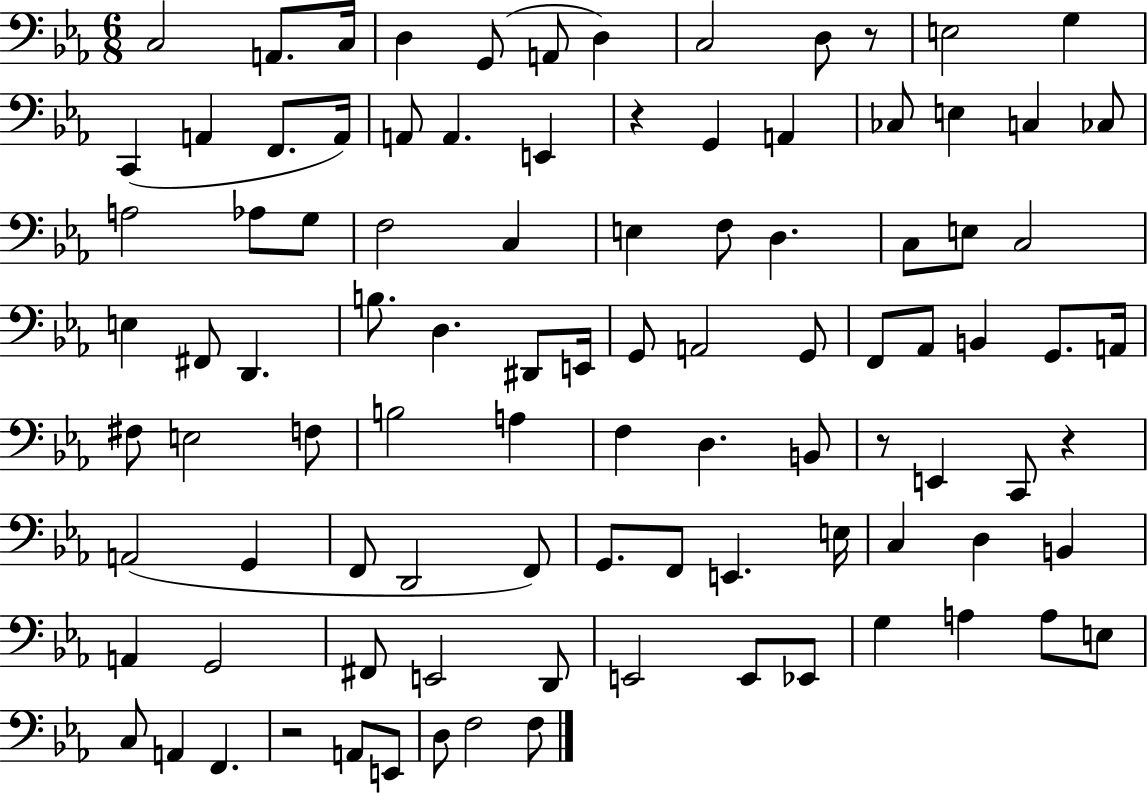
C3/h A2/e. C3/s D3/q G2/e A2/e D3/q C3/h D3/e R/e E3/h G3/q C2/q A2/q F2/e. A2/s A2/e A2/q. E2/q R/q G2/q A2/q Cb3/e E3/q C3/q Cb3/e A3/h Ab3/e G3/e F3/h C3/q E3/q F3/e D3/q. C3/e E3/e C3/h E3/q F#2/e D2/q. B3/e. D3/q. D#2/e E2/s G2/e A2/h G2/e F2/e Ab2/e B2/q G2/e. A2/s F#3/e E3/h F3/e B3/h A3/q F3/q D3/q. B2/e R/e E2/q C2/e R/q A2/h G2/q F2/e D2/h F2/e G2/e. F2/e E2/q. E3/s C3/q D3/q B2/q A2/q G2/h F#2/e E2/h D2/e E2/h E2/e Eb2/e G3/q A3/q A3/e E3/e C3/e A2/q F2/q. R/h A2/e E2/e D3/e F3/h F3/e